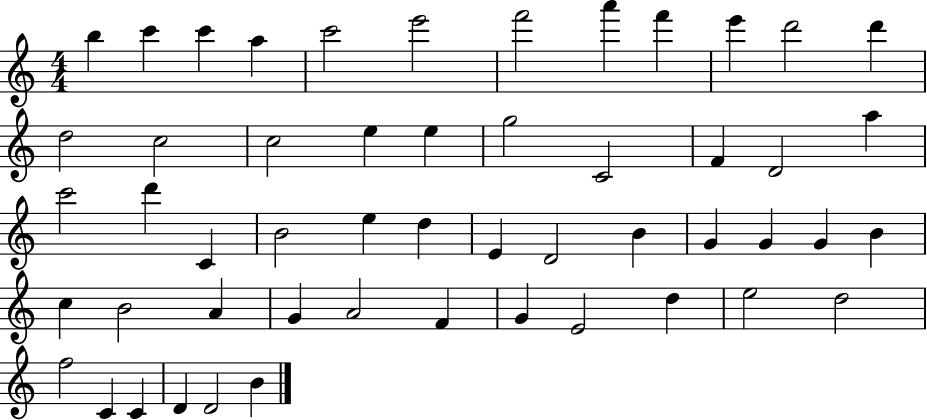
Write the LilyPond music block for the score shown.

{
  \clef treble
  \numericTimeSignature
  \time 4/4
  \key c \major
  b''4 c'''4 c'''4 a''4 | c'''2 e'''2 | f'''2 a'''4 f'''4 | e'''4 d'''2 d'''4 | \break d''2 c''2 | c''2 e''4 e''4 | g''2 c'2 | f'4 d'2 a''4 | \break c'''2 d'''4 c'4 | b'2 e''4 d''4 | e'4 d'2 b'4 | g'4 g'4 g'4 b'4 | \break c''4 b'2 a'4 | g'4 a'2 f'4 | g'4 e'2 d''4 | e''2 d''2 | \break f''2 c'4 c'4 | d'4 d'2 b'4 | \bar "|."
}